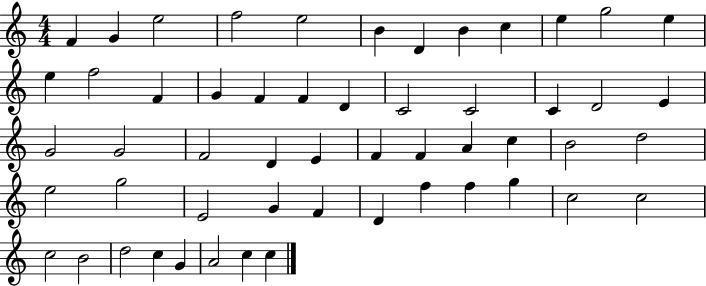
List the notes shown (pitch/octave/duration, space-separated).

F4/q G4/q E5/h F5/h E5/h B4/q D4/q B4/q C5/q E5/q G5/h E5/q E5/q F5/h F4/q G4/q F4/q F4/q D4/q C4/h C4/h C4/q D4/h E4/q G4/h G4/h F4/h D4/q E4/q F4/q F4/q A4/q C5/q B4/h D5/h E5/h G5/h E4/h G4/q F4/q D4/q F5/q F5/q G5/q C5/h C5/h C5/h B4/h D5/h C5/q G4/q A4/h C5/q C5/q